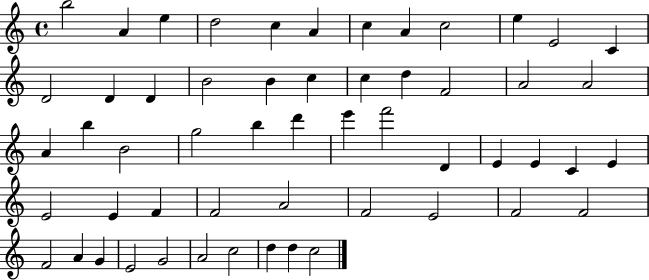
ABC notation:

X:1
T:
M:C
L:1/8
K:C
b4 A2 e2 | d4 c2 A2 | c2 A2 c4 | e2 E4 C2 |
D4 D2 D2 | B4 B2 c2 | c2 d2 F4 | A4 A4 |
A2 b2 B4 | g4 b2 d'2 | e'2 f'4 D2 | E2 E2 C2 E2 |
E4 E2 F2 | F4 A4 | F4 E4 | F4 F4 |
F4 A2 G2 | E4 G4 | A4 c4 | d2 d2 c4 |]